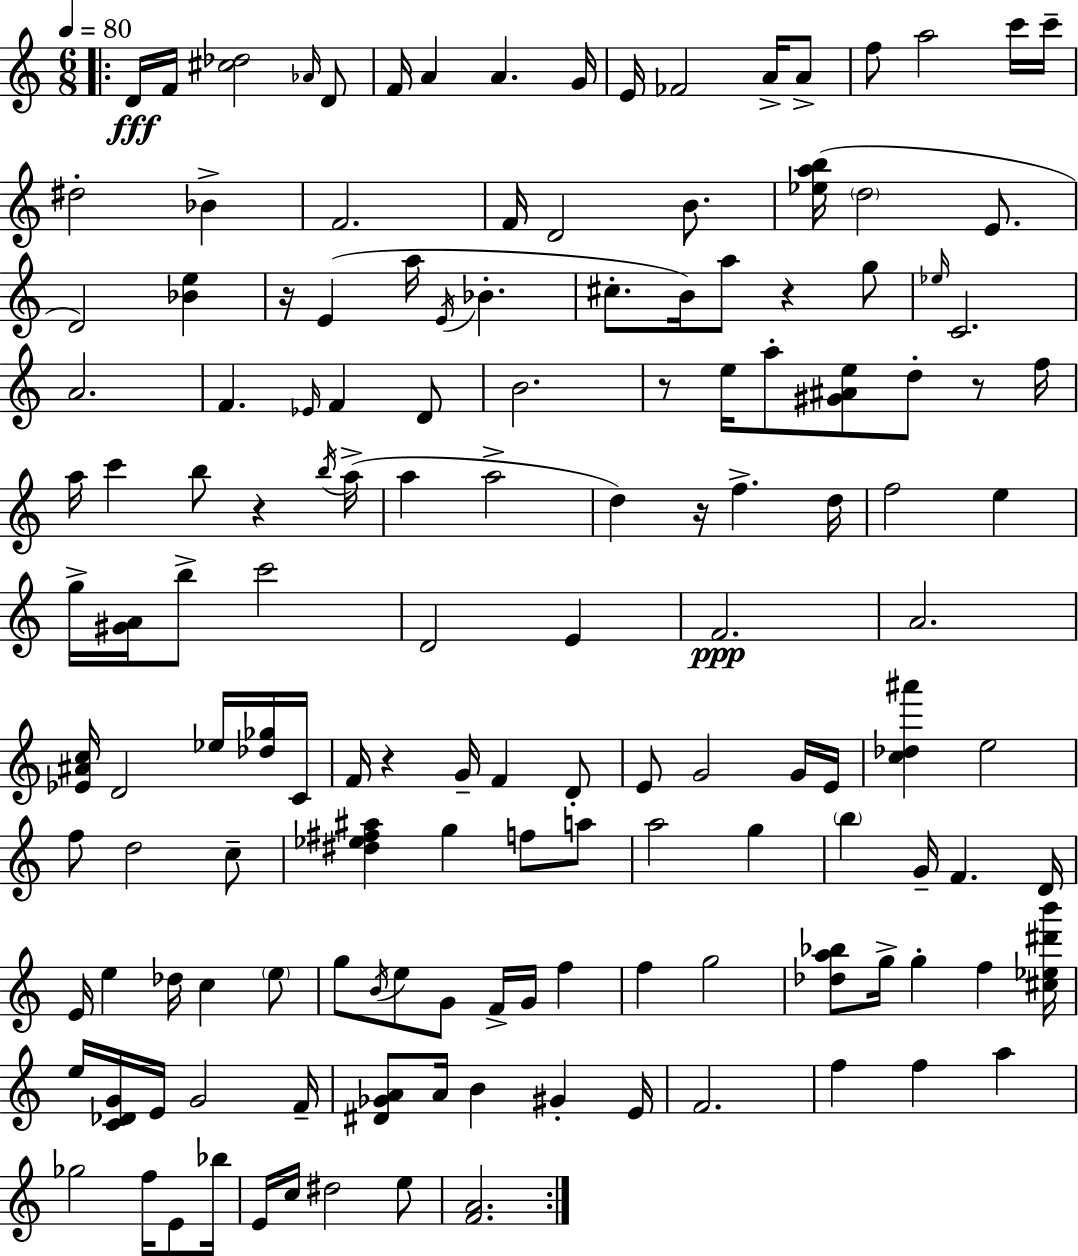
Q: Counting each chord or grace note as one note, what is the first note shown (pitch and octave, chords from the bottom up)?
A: D4